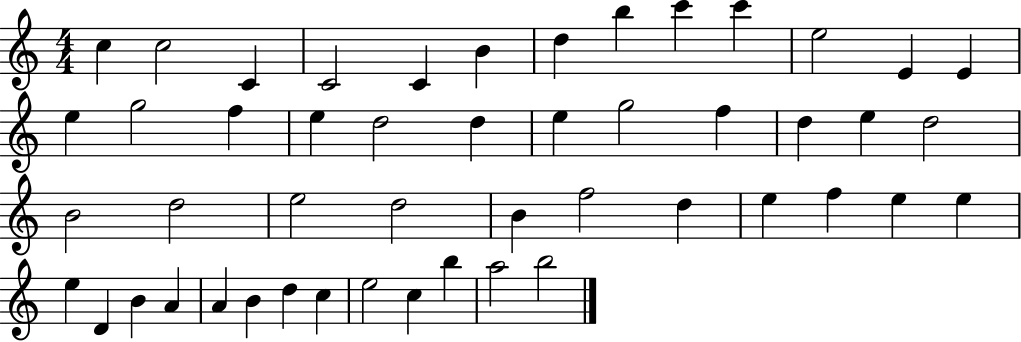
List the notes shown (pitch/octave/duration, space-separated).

C5/q C5/h C4/q C4/h C4/q B4/q D5/q B5/q C6/q C6/q E5/h E4/q E4/q E5/q G5/h F5/q E5/q D5/h D5/q E5/q G5/h F5/q D5/q E5/q D5/h B4/h D5/h E5/h D5/h B4/q F5/h D5/q E5/q F5/q E5/q E5/q E5/q D4/q B4/q A4/q A4/q B4/q D5/q C5/q E5/h C5/q B5/q A5/h B5/h